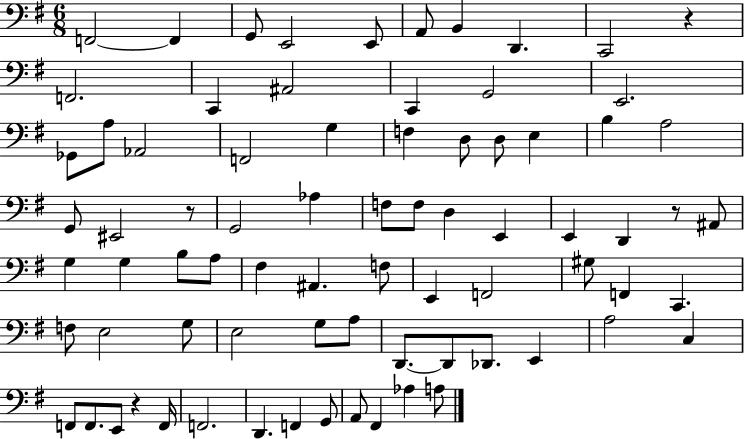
{
  \clef bass
  \numericTimeSignature
  \time 6/8
  \key g \major
  f,2~ f,4 | g,8 e,2 e,8 | a,8 b,4 d,4. | c,2 r4 | \break f,2. | c,4 ais,2 | c,4 g,2 | e,2. | \break ges,8 a8 aes,2 | f,2 g4 | f4 d8 d8 e4 | b4 a2 | \break g,8 eis,2 r8 | g,2 aes4 | f8 f8 d4 e,4 | e,4 d,4 r8 ais,8 | \break g4 g4 b8 a8 | fis4 ais,4. f8 | e,4 f,2 | gis8 f,4 c,4. | \break f8 e2 g8 | e2 g8 a8 | d,8.~ d,8 des,8. e,4 | a2 c4 | \break f,8 f,8. e,8 r4 f,16 | f,2. | d,4. f,4 g,8 | a,8 fis,4 aes4 a8 | \break \bar "|."
}